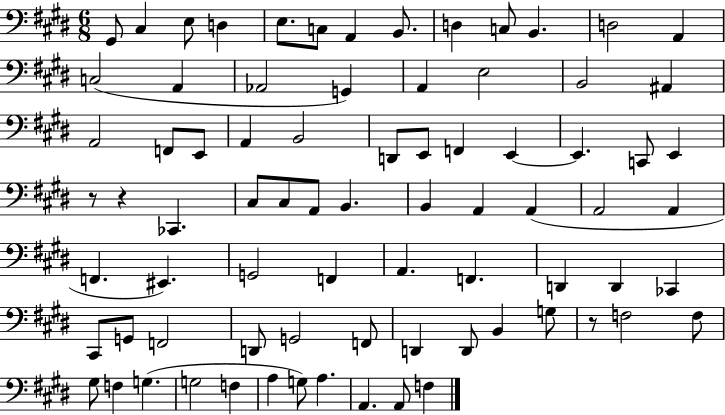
{
  \clef bass
  \numericTimeSignature
  \time 6/8
  \key e \major
  gis,8 cis4 e8 d4 | e8. c8 a,4 b,8. | d4 c8 b,4. | d2 a,4 | \break c2( a,4 | aes,2 g,4) | a,4 e2 | b,2 ais,4 | \break a,2 f,8 e,8 | a,4 b,2 | d,8 e,8 f,4 e,4~ | e,4. c,8 e,4 | \break r8 r4 ces,4. | cis8 cis8 a,8 b,4. | b,4 a,4 a,4( | a,2 a,4 | \break f,4. eis,4.) | g,2 f,4 | a,4. f,4. | d,4 d,4 ces,4 | \break cis,8 g,8 f,2 | d,8 g,2 f,8 | d,4 d,8 b,4 g8 | r8 f2 f8 | \break gis8 f4 g4.( | g2 f4 | a4 g8) a4. | a,4. a,8 f4 | \break \bar "|."
}